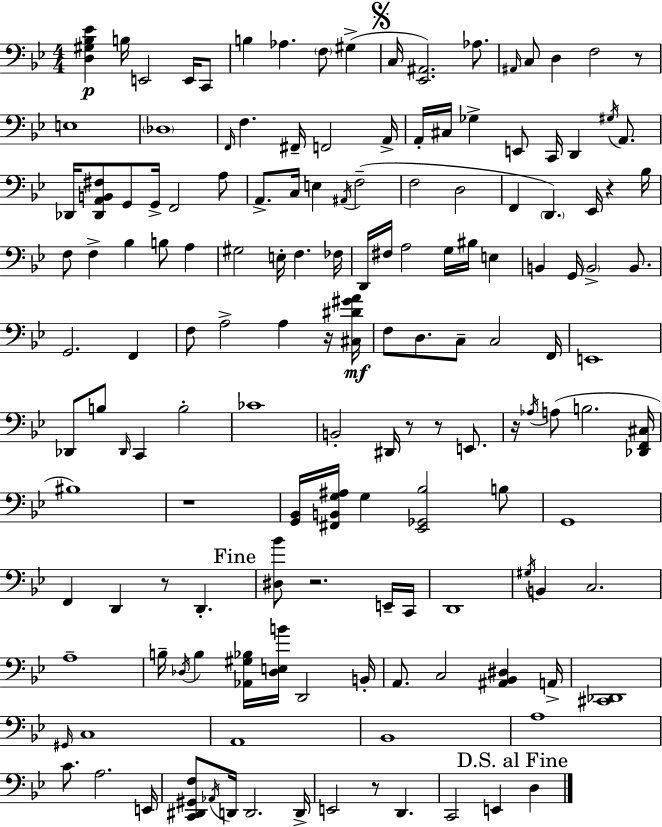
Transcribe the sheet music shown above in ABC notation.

X:1
T:
M:4/4
L:1/8
K:Gm clef=bass
!p![D,^G,B,E]2 =B,/2 =E,,4 =E,,/2 C,, | =B,2 _A,3 F, (!accent!^G,2 !segno!| C,/2 [E,,^A,,]6) _A,3/2 | {^A,,/2} C, D,2 F,4 z |
=E,8 | _D,8 | {F,,/2} F,3 !tenuto!^F,,/2 =F,,4 !accent!A,,/2 | .A,,/2 ^C,/2 !accent!_G,2 =E,, =C,,/2 D,,2 {/^G,/2} A,,3/2 |
_D,,/2 [_D,,A,,=B,,^F,] G,, !accent!G,,/2 =F,,4 A, | !accent!A,,3/2 C,/2 =E,2 {/^A,,/2} (!tenuto!F,4 | F,4 D,4 | F,,2 D,,3) E,,/2 z2 B,/2 |
F, !accent!F,2 B,2 =B, A,2 | ^G,4 .=E,/2 F,3 _F,/2 | D,,/2 ^F,/2 A,4 G,/2 ^B,/2 =E,2 | =B,,2 G,,/2 !accent!=B,,4 =B,,3/2 |
G,,6 F,,2 | F, !accent!A,4 A,2 z/2 !mf![^C,^D^GA]/2 | F, D,3/2 !tenuto!C, C,4 F,,/2 | =E,,8 |
_D,, =B, {_D,,/2} C,,2 .=B,4 | _C8 | .=B,,4 ^D,,/2 z z =E,,3/2 | z/2 {/_A,/2} (=A, =B,6 [_D,,F,,^C,]/2 |
^B,8) | z8 | [G,,B,,]/2 [^F,,=B,,G,^A,]/2 G,2 [E,,_G,,_B,]4 =B, | G,,8 |
F,,2 D,,2 z .D,,3 "^Fine"| [^D,B] z6 !tenuto!=E,,/2 C,,/2 | D,,8 | {/^G,/2} =B,,2 C,6 |
!tenuto!A,8 | !tenuto!=B,/2 {/_D,/2} =B,2 [_A,,^G,_B,]/2 [_D,=E,=B]/2 =D,,4 .=B,,/2 | A,,3/2 C,4 [^A,,B,,^D,]2 !accent!=A,,/2 | [^C,,_D,,]8 |
{^G,,/2} C,8 | A,,8 | B,,8 | A,8 |
C3/2 A,6 =E,,/2 | [C,,^D,,^G,,F,] {/_A,,/2} =D,,/2 =D,,6 !accent!=D,,/2 | =E,,4 z D,,3 | C,,4 =E,,2 D,2 "^D.S. al Fine"|]